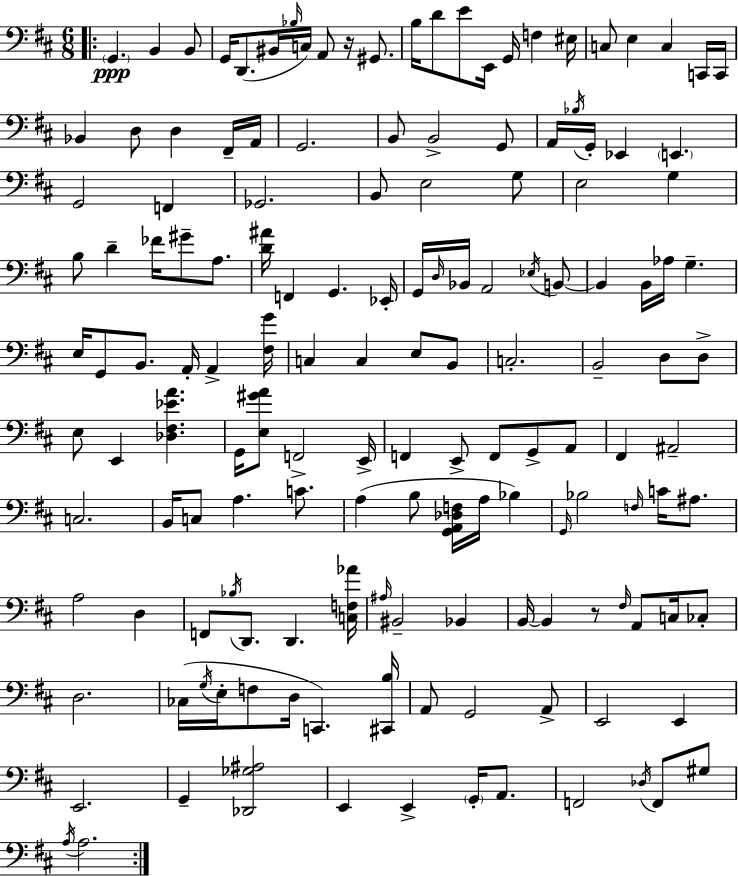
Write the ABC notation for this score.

X:1
T:
M:6/8
L:1/8
K:D clef=bass
|: !ppp!G,,3 B,,2 B,, | G,,/2 (D,,3/2 ^B,,/2 {_B,/2} =C,/2) A,, z/2 ^G,,3/2 | B,/2 D E E,,/2 G,,/2 =F,2 ^E,/2 | =C, E,2 =C,2 =C,,/2 =C,,/2 |
_B,,2 D, D,2 !tenuto!F,,/2 A,,/2 | G,,6 | B,, !accent!B,,4 G,, | A,,/2 {/_B,/2} .G,,/2 _E,,2 =E,,3 |
G,,4 =F,,2 | _G,,6 | B,, E,4 G, | E,4 G,2 |
B, !tenuto!D2 _F/2 !tenuto!^G A,3/2 | [D^A]/2 =F,,2 G,,3 ._E,,/2 | G,,/2 {D,/2} _B,,/2 A,,4 {/_E,/2} =B,,- | B,,2 B,,/2 _A,/2 !tenuto!G,3 |
E,/2 G,, B,,3/2 .A,,/2 !accent!A,,2 [F,G]/2 | =C,2 =C,2 E, B,, | .=C,6 | !tenuto!B,,4 D, !accent!D, |
E, E,,2 [_D,F,_EA]3 | G,,/2 [E,^GA] !accent!=F,,4 !accent!E,,/2 | =F,,2 !accent!E,, =F,, !accent!G,, A,, | F,,2 !tenuto!^A,,4 |
=C,6 | B,,/2 =C, A,3 =C3/2 | (A,2 B, [G,,A,,_D,=F,]/2 A,/2 _B,2) | {G,,/2} _B,4 {=F,/2} =C/2 ^A,3/2 |
A,4 D,2 | =F,, {/_B,/2} D,,3/2 D,,3 [=C,=F,_A]/2 | {^A,/2} !tenuto!^B,,4 _B,,2 | B,,/2- B,,2 z {F,/2} A,, =C,/2 ._C, |
D,6 | (_C,/2 {/G,/2} .E,/2 =F, D,/2 =C,,3) [^C,,B,]/2 | A,, G,,4 !accent!A,, | E,,4 E,,2 |
E,,6 | !tenuto!G,,2 [_D,,_G,^A,]4 | E,,2 !accent!E,,2 .G,,/2 A,,3/2 | =F,,4 {/_D,/2} =F,, ^G, |
{/A,/2} A,6 :|